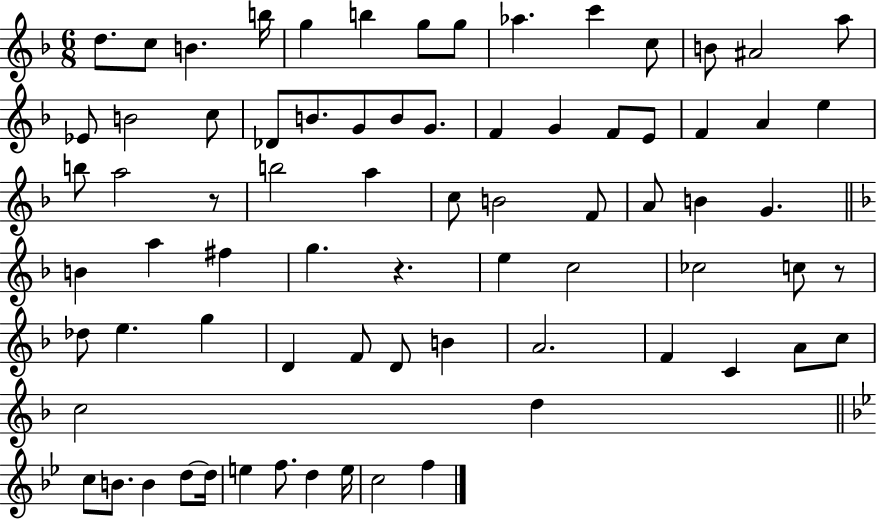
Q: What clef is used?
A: treble